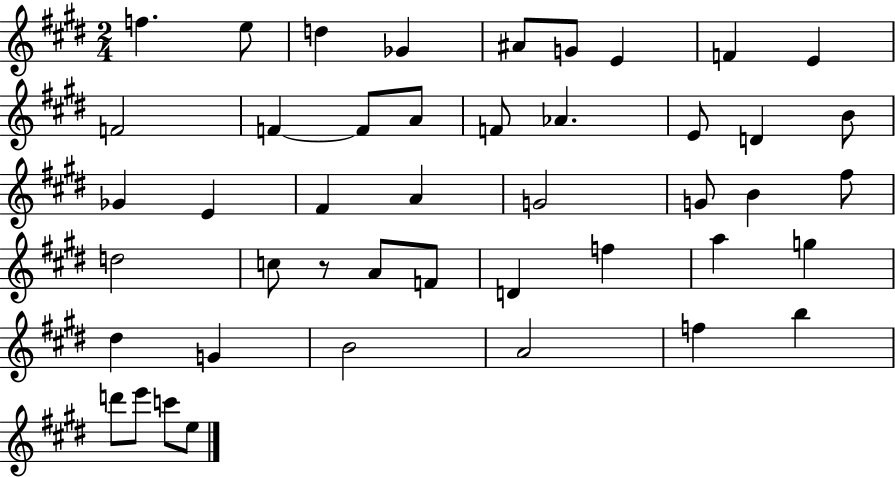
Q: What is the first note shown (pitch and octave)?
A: F5